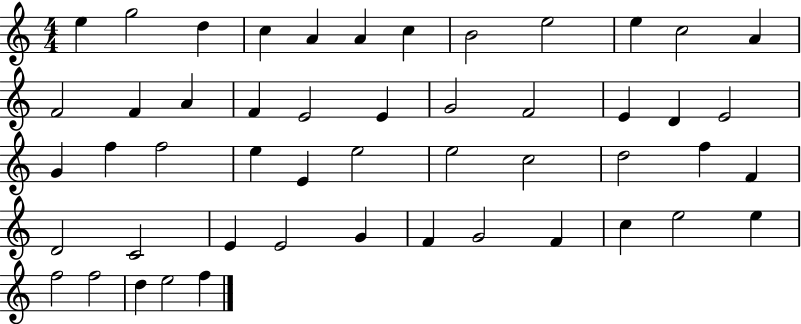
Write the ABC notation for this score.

X:1
T:
M:4/4
L:1/8
K:C
e2 g4 d2 | c2 A2 A2 c2 | B4 e4 | e2 c4 A2 |
F4 F2 A2 | F2 E4 E2 | G4 F4 | E2 D2 E4 |
G2 f2 f4 | e2 E2 e4 | e4 c4 | d4 f2 F2 |
D4 C4 | E2 E4 G2 | F2 G4 F2 | c2 e4 e2 |
f4 f4 | d2 e4 f2 |]